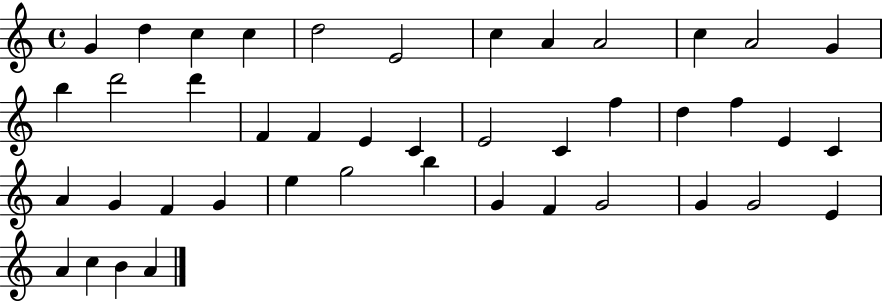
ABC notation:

X:1
T:
M:C
L:1/8
K:C
G2 d2 c2 c2 | d4 E4 | c2 A2 A4 | c2 A4 G2 |
b2 d'4 d'2 | F2 F2 E2 C2 | E4 C2 f2 | d2 f2 E2 C2 |
A2 G2 F2 G2 | e2 g4 b2 | G2 F2 G4 | G2 G4 E2 |
A2 c2 B2 A2 |]